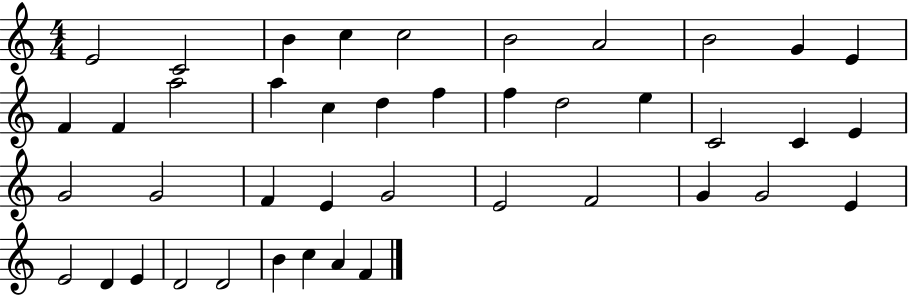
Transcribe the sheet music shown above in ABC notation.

X:1
T:
M:4/4
L:1/8
K:C
E4 C4 | B2 c2 c4 | B4 A4 | B4 G2 E2 |
F2 F2 a4 | a2 c2 d2 f2 | f2 d4 e2 | C4 C2 E2 |
G4 G4 | F2 E2 G4 | E4 F4 | G2 G4 E2 |
E4 D2 E2 | D4 D4 | B2 c2 A2 F2 |]